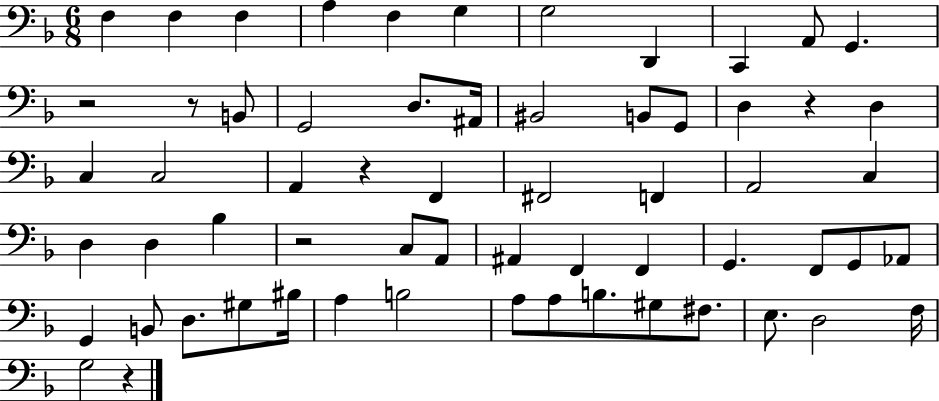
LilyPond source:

{
  \clef bass
  \numericTimeSignature
  \time 6/8
  \key f \major
  f4 f4 f4 | a4 f4 g4 | g2 d,4 | c,4 a,8 g,4. | \break r2 r8 b,8 | g,2 d8. ais,16 | bis,2 b,8 g,8 | d4 r4 d4 | \break c4 c2 | a,4 r4 f,4 | fis,2 f,4 | a,2 c4 | \break d4 d4 bes4 | r2 c8 a,8 | ais,4 f,4 f,4 | g,4. f,8 g,8 aes,8 | \break g,4 b,8 d8. gis8 bis16 | a4 b2 | a8 a8 b8. gis8 fis8. | e8. d2 f16 | \break g2 r4 | \bar "|."
}